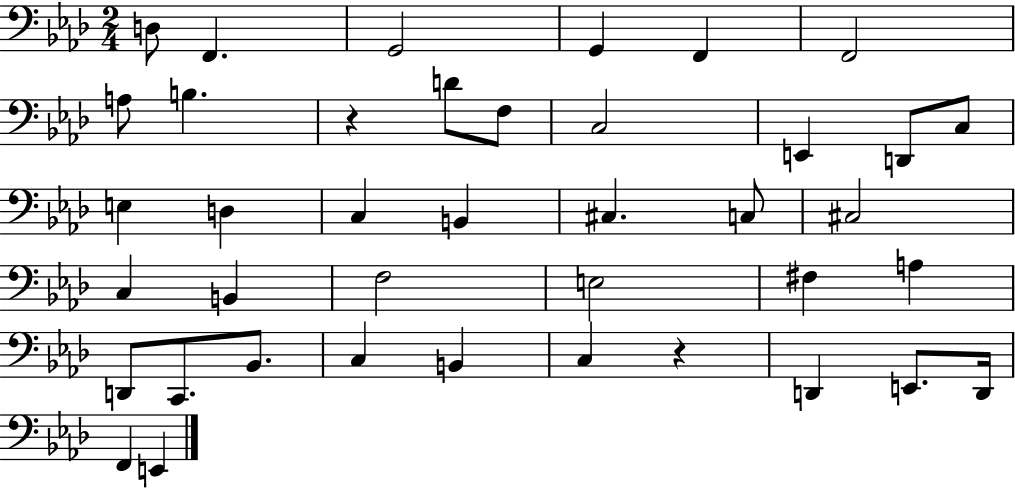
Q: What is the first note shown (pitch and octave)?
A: D3